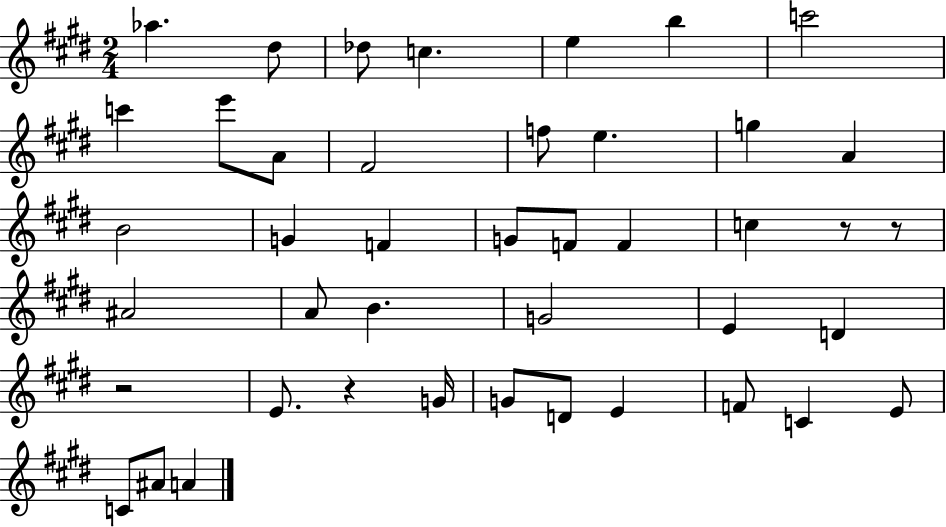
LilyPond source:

{
  \clef treble
  \numericTimeSignature
  \time 2/4
  \key e \major
  aes''4. dis''8 | des''8 c''4. | e''4 b''4 | c'''2 | \break c'''4 e'''8 a'8 | fis'2 | f''8 e''4. | g''4 a'4 | \break b'2 | g'4 f'4 | g'8 f'8 f'4 | c''4 r8 r8 | \break ais'2 | a'8 b'4. | g'2 | e'4 d'4 | \break r2 | e'8. r4 g'16 | g'8 d'8 e'4 | f'8 c'4 e'8 | \break c'8 ais'8 a'4 | \bar "|."
}